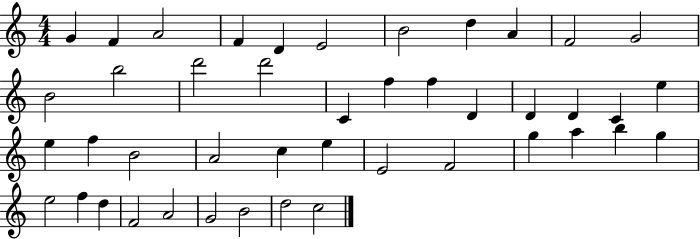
{
  \clef treble
  \numericTimeSignature
  \time 4/4
  \key c \major
  g'4 f'4 a'2 | f'4 d'4 e'2 | b'2 d''4 a'4 | f'2 g'2 | \break b'2 b''2 | d'''2 d'''2 | c'4 f''4 f''4 d'4 | d'4 d'4 c'4 e''4 | \break e''4 f''4 b'2 | a'2 c''4 e''4 | e'2 f'2 | g''4 a''4 b''4 g''4 | \break e''2 f''4 d''4 | f'2 a'2 | g'2 b'2 | d''2 c''2 | \break \bar "|."
}